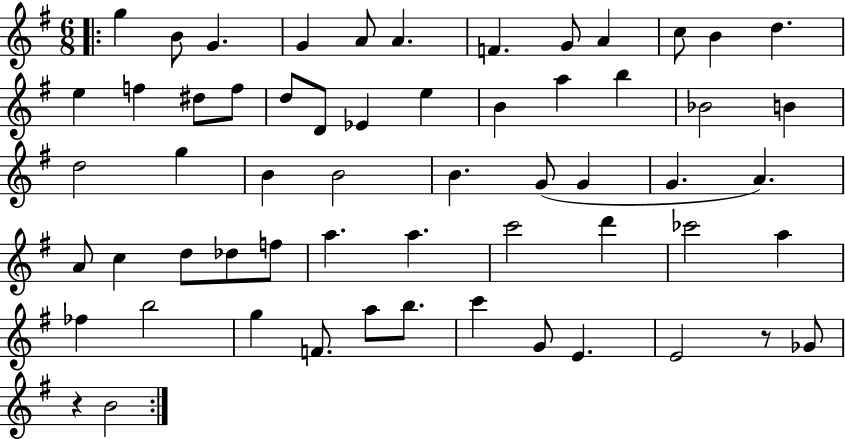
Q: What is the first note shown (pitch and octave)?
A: G5